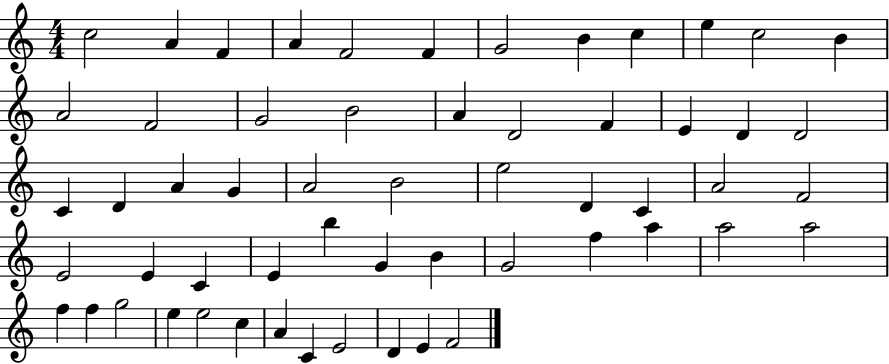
{
  \clef treble
  \numericTimeSignature
  \time 4/4
  \key c \major
  c''2 a'4 f'4 | a'4 f'2 f'4 | g'2 b'4 c''4 | e''4 c''2 b'4 | \break a'2 f'2 | g'2 b'2 | a'4 d'2 f'4 | e'4 d'4 d'2 | \break c'4 d'4 a'4 g'4 | a'2 b'2 | e''2 d'4 c'4 | a'2 f'2 | \break e'2 e'4 c'4 | e'4 b''4 g'4 b'4 | g'2 f''4 a''4 | a''2 a''2 | \break f''4 f''4 g''2 | e''4 e''2 c''4 | a'4 c'4 e'2 | d'4 e'4 f'2 | \break \bar "|."
}